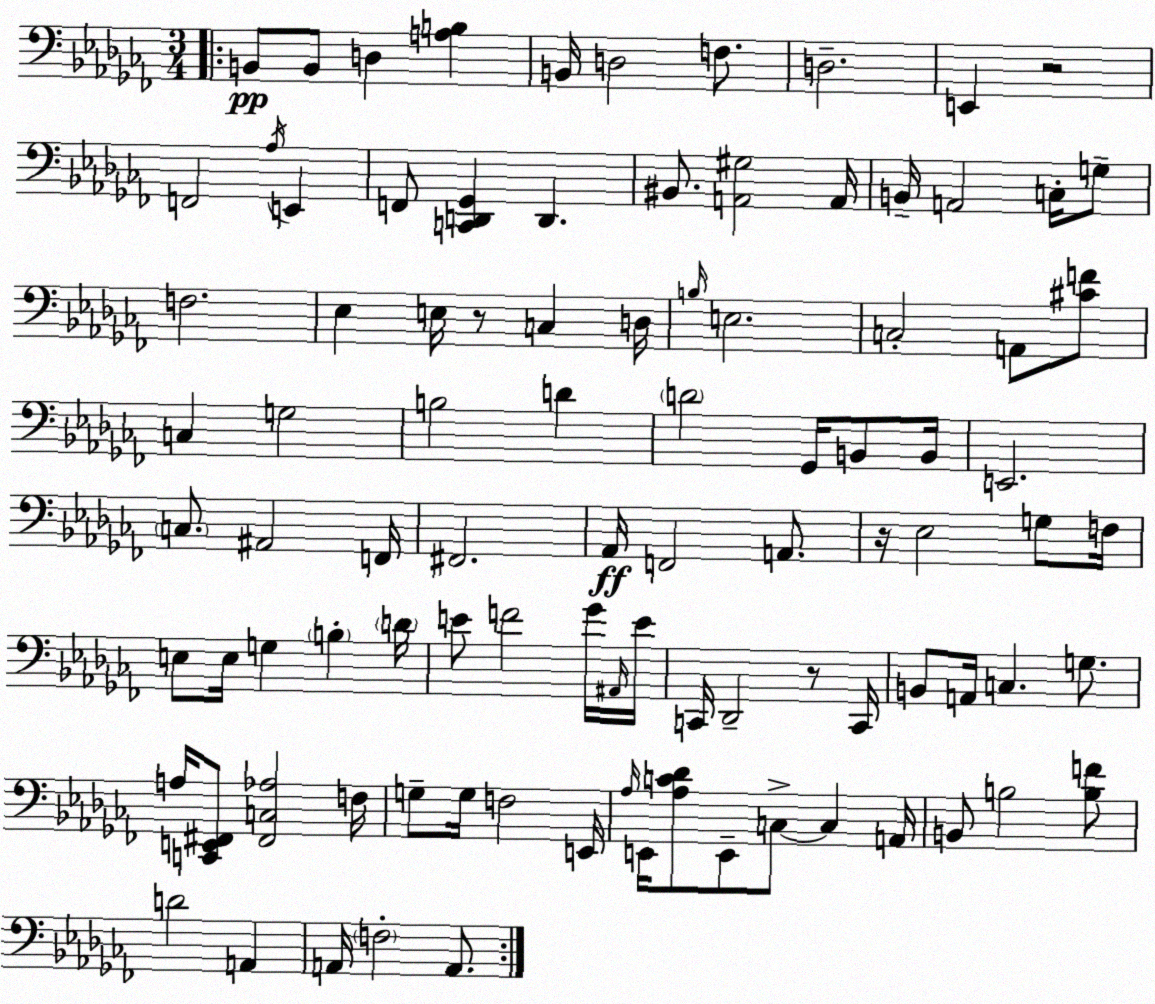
X:1
T:
M:3/4
L:1/8
K:Abm clef=bass
|: !pp!=B,, =B,, =D,2 [=A,=B,]2 | =B,,/2 =D,4 =F,3/2 | !tenuto!=D,6 | =E,,2 z4 |
=F,,4 {/A,/2} =E,,2 | =F,, [=C,,=D,,G,,]2 =D,,3 | ^B,,3/2 [=A,,^G,]4 =A,,/2 | !tenuto!=B,,/2 =A,,4 .=C,/2 !tenuto!=G, |
=F,6 | E,2 =E,/2 z =C,2 =D,/2 | {=B,/2} =E,6 | .=C,4 =A,, [^C=F] |
=C,2 =G,4 | =B,4 =D2 | =D4 G,,/2 =B,, =B,,/2 | =E,,6 |
=C,3/2 ^A,,4 =F,,/2 | ^F,,6 | !ff!A,,/2 =F,,4 =A,,3/2 | z/2 E,4 =G, =F,/2 |
=E, =E,/2 =G,2 .=B,2 =D/2 | =E =F4 G/2 {^A,,/2} =E/2 | =C,,/2 !tenuto!D,,4 z =C,,/2 | =B,, =A,,/2 =C,3 =G,3/2 |
=A,/2 [=C,,=E,,^F,,] [^F,,=C,_A,]4 =F,/2 | !tenuto!=G, =G,/2 =F,4 =E,,/2 | {A,/2} =E,,/2 [A,=CD] !tenuto!=E,, !accent!=C,- =C,2 =A,,/2 | =B,, =B,4 [=B,=F] |
=D4 =A,,2 | =A,,/2 .=F,4 =A,,3/2 :|